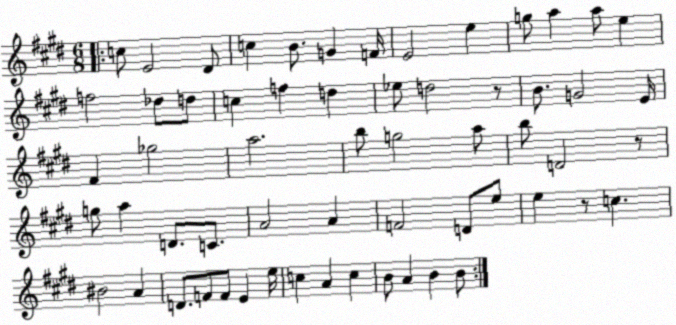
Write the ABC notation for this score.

X:1
T:
M:6/8
L:1/8
K:E
|: =c E4 D | =c2 B3/2 =G2 =F/2 | E4 e2 | =g a2 a e2 |
=f4 _d =d | =c2 =f2 =d2 | _e =d4 z | B3/2 =G4 E/2 |
F2 _g4 | a6 | b =g4 a | b =D4 z |
=g a2 =D3/2 =C3/2 | A4 A2 | =F4 =D e | e2 z =c3 |
^B4 A2 | =D3/2 =F =F E2 e/2 | =c2 A2 =c2 | B A2 B2 B :|